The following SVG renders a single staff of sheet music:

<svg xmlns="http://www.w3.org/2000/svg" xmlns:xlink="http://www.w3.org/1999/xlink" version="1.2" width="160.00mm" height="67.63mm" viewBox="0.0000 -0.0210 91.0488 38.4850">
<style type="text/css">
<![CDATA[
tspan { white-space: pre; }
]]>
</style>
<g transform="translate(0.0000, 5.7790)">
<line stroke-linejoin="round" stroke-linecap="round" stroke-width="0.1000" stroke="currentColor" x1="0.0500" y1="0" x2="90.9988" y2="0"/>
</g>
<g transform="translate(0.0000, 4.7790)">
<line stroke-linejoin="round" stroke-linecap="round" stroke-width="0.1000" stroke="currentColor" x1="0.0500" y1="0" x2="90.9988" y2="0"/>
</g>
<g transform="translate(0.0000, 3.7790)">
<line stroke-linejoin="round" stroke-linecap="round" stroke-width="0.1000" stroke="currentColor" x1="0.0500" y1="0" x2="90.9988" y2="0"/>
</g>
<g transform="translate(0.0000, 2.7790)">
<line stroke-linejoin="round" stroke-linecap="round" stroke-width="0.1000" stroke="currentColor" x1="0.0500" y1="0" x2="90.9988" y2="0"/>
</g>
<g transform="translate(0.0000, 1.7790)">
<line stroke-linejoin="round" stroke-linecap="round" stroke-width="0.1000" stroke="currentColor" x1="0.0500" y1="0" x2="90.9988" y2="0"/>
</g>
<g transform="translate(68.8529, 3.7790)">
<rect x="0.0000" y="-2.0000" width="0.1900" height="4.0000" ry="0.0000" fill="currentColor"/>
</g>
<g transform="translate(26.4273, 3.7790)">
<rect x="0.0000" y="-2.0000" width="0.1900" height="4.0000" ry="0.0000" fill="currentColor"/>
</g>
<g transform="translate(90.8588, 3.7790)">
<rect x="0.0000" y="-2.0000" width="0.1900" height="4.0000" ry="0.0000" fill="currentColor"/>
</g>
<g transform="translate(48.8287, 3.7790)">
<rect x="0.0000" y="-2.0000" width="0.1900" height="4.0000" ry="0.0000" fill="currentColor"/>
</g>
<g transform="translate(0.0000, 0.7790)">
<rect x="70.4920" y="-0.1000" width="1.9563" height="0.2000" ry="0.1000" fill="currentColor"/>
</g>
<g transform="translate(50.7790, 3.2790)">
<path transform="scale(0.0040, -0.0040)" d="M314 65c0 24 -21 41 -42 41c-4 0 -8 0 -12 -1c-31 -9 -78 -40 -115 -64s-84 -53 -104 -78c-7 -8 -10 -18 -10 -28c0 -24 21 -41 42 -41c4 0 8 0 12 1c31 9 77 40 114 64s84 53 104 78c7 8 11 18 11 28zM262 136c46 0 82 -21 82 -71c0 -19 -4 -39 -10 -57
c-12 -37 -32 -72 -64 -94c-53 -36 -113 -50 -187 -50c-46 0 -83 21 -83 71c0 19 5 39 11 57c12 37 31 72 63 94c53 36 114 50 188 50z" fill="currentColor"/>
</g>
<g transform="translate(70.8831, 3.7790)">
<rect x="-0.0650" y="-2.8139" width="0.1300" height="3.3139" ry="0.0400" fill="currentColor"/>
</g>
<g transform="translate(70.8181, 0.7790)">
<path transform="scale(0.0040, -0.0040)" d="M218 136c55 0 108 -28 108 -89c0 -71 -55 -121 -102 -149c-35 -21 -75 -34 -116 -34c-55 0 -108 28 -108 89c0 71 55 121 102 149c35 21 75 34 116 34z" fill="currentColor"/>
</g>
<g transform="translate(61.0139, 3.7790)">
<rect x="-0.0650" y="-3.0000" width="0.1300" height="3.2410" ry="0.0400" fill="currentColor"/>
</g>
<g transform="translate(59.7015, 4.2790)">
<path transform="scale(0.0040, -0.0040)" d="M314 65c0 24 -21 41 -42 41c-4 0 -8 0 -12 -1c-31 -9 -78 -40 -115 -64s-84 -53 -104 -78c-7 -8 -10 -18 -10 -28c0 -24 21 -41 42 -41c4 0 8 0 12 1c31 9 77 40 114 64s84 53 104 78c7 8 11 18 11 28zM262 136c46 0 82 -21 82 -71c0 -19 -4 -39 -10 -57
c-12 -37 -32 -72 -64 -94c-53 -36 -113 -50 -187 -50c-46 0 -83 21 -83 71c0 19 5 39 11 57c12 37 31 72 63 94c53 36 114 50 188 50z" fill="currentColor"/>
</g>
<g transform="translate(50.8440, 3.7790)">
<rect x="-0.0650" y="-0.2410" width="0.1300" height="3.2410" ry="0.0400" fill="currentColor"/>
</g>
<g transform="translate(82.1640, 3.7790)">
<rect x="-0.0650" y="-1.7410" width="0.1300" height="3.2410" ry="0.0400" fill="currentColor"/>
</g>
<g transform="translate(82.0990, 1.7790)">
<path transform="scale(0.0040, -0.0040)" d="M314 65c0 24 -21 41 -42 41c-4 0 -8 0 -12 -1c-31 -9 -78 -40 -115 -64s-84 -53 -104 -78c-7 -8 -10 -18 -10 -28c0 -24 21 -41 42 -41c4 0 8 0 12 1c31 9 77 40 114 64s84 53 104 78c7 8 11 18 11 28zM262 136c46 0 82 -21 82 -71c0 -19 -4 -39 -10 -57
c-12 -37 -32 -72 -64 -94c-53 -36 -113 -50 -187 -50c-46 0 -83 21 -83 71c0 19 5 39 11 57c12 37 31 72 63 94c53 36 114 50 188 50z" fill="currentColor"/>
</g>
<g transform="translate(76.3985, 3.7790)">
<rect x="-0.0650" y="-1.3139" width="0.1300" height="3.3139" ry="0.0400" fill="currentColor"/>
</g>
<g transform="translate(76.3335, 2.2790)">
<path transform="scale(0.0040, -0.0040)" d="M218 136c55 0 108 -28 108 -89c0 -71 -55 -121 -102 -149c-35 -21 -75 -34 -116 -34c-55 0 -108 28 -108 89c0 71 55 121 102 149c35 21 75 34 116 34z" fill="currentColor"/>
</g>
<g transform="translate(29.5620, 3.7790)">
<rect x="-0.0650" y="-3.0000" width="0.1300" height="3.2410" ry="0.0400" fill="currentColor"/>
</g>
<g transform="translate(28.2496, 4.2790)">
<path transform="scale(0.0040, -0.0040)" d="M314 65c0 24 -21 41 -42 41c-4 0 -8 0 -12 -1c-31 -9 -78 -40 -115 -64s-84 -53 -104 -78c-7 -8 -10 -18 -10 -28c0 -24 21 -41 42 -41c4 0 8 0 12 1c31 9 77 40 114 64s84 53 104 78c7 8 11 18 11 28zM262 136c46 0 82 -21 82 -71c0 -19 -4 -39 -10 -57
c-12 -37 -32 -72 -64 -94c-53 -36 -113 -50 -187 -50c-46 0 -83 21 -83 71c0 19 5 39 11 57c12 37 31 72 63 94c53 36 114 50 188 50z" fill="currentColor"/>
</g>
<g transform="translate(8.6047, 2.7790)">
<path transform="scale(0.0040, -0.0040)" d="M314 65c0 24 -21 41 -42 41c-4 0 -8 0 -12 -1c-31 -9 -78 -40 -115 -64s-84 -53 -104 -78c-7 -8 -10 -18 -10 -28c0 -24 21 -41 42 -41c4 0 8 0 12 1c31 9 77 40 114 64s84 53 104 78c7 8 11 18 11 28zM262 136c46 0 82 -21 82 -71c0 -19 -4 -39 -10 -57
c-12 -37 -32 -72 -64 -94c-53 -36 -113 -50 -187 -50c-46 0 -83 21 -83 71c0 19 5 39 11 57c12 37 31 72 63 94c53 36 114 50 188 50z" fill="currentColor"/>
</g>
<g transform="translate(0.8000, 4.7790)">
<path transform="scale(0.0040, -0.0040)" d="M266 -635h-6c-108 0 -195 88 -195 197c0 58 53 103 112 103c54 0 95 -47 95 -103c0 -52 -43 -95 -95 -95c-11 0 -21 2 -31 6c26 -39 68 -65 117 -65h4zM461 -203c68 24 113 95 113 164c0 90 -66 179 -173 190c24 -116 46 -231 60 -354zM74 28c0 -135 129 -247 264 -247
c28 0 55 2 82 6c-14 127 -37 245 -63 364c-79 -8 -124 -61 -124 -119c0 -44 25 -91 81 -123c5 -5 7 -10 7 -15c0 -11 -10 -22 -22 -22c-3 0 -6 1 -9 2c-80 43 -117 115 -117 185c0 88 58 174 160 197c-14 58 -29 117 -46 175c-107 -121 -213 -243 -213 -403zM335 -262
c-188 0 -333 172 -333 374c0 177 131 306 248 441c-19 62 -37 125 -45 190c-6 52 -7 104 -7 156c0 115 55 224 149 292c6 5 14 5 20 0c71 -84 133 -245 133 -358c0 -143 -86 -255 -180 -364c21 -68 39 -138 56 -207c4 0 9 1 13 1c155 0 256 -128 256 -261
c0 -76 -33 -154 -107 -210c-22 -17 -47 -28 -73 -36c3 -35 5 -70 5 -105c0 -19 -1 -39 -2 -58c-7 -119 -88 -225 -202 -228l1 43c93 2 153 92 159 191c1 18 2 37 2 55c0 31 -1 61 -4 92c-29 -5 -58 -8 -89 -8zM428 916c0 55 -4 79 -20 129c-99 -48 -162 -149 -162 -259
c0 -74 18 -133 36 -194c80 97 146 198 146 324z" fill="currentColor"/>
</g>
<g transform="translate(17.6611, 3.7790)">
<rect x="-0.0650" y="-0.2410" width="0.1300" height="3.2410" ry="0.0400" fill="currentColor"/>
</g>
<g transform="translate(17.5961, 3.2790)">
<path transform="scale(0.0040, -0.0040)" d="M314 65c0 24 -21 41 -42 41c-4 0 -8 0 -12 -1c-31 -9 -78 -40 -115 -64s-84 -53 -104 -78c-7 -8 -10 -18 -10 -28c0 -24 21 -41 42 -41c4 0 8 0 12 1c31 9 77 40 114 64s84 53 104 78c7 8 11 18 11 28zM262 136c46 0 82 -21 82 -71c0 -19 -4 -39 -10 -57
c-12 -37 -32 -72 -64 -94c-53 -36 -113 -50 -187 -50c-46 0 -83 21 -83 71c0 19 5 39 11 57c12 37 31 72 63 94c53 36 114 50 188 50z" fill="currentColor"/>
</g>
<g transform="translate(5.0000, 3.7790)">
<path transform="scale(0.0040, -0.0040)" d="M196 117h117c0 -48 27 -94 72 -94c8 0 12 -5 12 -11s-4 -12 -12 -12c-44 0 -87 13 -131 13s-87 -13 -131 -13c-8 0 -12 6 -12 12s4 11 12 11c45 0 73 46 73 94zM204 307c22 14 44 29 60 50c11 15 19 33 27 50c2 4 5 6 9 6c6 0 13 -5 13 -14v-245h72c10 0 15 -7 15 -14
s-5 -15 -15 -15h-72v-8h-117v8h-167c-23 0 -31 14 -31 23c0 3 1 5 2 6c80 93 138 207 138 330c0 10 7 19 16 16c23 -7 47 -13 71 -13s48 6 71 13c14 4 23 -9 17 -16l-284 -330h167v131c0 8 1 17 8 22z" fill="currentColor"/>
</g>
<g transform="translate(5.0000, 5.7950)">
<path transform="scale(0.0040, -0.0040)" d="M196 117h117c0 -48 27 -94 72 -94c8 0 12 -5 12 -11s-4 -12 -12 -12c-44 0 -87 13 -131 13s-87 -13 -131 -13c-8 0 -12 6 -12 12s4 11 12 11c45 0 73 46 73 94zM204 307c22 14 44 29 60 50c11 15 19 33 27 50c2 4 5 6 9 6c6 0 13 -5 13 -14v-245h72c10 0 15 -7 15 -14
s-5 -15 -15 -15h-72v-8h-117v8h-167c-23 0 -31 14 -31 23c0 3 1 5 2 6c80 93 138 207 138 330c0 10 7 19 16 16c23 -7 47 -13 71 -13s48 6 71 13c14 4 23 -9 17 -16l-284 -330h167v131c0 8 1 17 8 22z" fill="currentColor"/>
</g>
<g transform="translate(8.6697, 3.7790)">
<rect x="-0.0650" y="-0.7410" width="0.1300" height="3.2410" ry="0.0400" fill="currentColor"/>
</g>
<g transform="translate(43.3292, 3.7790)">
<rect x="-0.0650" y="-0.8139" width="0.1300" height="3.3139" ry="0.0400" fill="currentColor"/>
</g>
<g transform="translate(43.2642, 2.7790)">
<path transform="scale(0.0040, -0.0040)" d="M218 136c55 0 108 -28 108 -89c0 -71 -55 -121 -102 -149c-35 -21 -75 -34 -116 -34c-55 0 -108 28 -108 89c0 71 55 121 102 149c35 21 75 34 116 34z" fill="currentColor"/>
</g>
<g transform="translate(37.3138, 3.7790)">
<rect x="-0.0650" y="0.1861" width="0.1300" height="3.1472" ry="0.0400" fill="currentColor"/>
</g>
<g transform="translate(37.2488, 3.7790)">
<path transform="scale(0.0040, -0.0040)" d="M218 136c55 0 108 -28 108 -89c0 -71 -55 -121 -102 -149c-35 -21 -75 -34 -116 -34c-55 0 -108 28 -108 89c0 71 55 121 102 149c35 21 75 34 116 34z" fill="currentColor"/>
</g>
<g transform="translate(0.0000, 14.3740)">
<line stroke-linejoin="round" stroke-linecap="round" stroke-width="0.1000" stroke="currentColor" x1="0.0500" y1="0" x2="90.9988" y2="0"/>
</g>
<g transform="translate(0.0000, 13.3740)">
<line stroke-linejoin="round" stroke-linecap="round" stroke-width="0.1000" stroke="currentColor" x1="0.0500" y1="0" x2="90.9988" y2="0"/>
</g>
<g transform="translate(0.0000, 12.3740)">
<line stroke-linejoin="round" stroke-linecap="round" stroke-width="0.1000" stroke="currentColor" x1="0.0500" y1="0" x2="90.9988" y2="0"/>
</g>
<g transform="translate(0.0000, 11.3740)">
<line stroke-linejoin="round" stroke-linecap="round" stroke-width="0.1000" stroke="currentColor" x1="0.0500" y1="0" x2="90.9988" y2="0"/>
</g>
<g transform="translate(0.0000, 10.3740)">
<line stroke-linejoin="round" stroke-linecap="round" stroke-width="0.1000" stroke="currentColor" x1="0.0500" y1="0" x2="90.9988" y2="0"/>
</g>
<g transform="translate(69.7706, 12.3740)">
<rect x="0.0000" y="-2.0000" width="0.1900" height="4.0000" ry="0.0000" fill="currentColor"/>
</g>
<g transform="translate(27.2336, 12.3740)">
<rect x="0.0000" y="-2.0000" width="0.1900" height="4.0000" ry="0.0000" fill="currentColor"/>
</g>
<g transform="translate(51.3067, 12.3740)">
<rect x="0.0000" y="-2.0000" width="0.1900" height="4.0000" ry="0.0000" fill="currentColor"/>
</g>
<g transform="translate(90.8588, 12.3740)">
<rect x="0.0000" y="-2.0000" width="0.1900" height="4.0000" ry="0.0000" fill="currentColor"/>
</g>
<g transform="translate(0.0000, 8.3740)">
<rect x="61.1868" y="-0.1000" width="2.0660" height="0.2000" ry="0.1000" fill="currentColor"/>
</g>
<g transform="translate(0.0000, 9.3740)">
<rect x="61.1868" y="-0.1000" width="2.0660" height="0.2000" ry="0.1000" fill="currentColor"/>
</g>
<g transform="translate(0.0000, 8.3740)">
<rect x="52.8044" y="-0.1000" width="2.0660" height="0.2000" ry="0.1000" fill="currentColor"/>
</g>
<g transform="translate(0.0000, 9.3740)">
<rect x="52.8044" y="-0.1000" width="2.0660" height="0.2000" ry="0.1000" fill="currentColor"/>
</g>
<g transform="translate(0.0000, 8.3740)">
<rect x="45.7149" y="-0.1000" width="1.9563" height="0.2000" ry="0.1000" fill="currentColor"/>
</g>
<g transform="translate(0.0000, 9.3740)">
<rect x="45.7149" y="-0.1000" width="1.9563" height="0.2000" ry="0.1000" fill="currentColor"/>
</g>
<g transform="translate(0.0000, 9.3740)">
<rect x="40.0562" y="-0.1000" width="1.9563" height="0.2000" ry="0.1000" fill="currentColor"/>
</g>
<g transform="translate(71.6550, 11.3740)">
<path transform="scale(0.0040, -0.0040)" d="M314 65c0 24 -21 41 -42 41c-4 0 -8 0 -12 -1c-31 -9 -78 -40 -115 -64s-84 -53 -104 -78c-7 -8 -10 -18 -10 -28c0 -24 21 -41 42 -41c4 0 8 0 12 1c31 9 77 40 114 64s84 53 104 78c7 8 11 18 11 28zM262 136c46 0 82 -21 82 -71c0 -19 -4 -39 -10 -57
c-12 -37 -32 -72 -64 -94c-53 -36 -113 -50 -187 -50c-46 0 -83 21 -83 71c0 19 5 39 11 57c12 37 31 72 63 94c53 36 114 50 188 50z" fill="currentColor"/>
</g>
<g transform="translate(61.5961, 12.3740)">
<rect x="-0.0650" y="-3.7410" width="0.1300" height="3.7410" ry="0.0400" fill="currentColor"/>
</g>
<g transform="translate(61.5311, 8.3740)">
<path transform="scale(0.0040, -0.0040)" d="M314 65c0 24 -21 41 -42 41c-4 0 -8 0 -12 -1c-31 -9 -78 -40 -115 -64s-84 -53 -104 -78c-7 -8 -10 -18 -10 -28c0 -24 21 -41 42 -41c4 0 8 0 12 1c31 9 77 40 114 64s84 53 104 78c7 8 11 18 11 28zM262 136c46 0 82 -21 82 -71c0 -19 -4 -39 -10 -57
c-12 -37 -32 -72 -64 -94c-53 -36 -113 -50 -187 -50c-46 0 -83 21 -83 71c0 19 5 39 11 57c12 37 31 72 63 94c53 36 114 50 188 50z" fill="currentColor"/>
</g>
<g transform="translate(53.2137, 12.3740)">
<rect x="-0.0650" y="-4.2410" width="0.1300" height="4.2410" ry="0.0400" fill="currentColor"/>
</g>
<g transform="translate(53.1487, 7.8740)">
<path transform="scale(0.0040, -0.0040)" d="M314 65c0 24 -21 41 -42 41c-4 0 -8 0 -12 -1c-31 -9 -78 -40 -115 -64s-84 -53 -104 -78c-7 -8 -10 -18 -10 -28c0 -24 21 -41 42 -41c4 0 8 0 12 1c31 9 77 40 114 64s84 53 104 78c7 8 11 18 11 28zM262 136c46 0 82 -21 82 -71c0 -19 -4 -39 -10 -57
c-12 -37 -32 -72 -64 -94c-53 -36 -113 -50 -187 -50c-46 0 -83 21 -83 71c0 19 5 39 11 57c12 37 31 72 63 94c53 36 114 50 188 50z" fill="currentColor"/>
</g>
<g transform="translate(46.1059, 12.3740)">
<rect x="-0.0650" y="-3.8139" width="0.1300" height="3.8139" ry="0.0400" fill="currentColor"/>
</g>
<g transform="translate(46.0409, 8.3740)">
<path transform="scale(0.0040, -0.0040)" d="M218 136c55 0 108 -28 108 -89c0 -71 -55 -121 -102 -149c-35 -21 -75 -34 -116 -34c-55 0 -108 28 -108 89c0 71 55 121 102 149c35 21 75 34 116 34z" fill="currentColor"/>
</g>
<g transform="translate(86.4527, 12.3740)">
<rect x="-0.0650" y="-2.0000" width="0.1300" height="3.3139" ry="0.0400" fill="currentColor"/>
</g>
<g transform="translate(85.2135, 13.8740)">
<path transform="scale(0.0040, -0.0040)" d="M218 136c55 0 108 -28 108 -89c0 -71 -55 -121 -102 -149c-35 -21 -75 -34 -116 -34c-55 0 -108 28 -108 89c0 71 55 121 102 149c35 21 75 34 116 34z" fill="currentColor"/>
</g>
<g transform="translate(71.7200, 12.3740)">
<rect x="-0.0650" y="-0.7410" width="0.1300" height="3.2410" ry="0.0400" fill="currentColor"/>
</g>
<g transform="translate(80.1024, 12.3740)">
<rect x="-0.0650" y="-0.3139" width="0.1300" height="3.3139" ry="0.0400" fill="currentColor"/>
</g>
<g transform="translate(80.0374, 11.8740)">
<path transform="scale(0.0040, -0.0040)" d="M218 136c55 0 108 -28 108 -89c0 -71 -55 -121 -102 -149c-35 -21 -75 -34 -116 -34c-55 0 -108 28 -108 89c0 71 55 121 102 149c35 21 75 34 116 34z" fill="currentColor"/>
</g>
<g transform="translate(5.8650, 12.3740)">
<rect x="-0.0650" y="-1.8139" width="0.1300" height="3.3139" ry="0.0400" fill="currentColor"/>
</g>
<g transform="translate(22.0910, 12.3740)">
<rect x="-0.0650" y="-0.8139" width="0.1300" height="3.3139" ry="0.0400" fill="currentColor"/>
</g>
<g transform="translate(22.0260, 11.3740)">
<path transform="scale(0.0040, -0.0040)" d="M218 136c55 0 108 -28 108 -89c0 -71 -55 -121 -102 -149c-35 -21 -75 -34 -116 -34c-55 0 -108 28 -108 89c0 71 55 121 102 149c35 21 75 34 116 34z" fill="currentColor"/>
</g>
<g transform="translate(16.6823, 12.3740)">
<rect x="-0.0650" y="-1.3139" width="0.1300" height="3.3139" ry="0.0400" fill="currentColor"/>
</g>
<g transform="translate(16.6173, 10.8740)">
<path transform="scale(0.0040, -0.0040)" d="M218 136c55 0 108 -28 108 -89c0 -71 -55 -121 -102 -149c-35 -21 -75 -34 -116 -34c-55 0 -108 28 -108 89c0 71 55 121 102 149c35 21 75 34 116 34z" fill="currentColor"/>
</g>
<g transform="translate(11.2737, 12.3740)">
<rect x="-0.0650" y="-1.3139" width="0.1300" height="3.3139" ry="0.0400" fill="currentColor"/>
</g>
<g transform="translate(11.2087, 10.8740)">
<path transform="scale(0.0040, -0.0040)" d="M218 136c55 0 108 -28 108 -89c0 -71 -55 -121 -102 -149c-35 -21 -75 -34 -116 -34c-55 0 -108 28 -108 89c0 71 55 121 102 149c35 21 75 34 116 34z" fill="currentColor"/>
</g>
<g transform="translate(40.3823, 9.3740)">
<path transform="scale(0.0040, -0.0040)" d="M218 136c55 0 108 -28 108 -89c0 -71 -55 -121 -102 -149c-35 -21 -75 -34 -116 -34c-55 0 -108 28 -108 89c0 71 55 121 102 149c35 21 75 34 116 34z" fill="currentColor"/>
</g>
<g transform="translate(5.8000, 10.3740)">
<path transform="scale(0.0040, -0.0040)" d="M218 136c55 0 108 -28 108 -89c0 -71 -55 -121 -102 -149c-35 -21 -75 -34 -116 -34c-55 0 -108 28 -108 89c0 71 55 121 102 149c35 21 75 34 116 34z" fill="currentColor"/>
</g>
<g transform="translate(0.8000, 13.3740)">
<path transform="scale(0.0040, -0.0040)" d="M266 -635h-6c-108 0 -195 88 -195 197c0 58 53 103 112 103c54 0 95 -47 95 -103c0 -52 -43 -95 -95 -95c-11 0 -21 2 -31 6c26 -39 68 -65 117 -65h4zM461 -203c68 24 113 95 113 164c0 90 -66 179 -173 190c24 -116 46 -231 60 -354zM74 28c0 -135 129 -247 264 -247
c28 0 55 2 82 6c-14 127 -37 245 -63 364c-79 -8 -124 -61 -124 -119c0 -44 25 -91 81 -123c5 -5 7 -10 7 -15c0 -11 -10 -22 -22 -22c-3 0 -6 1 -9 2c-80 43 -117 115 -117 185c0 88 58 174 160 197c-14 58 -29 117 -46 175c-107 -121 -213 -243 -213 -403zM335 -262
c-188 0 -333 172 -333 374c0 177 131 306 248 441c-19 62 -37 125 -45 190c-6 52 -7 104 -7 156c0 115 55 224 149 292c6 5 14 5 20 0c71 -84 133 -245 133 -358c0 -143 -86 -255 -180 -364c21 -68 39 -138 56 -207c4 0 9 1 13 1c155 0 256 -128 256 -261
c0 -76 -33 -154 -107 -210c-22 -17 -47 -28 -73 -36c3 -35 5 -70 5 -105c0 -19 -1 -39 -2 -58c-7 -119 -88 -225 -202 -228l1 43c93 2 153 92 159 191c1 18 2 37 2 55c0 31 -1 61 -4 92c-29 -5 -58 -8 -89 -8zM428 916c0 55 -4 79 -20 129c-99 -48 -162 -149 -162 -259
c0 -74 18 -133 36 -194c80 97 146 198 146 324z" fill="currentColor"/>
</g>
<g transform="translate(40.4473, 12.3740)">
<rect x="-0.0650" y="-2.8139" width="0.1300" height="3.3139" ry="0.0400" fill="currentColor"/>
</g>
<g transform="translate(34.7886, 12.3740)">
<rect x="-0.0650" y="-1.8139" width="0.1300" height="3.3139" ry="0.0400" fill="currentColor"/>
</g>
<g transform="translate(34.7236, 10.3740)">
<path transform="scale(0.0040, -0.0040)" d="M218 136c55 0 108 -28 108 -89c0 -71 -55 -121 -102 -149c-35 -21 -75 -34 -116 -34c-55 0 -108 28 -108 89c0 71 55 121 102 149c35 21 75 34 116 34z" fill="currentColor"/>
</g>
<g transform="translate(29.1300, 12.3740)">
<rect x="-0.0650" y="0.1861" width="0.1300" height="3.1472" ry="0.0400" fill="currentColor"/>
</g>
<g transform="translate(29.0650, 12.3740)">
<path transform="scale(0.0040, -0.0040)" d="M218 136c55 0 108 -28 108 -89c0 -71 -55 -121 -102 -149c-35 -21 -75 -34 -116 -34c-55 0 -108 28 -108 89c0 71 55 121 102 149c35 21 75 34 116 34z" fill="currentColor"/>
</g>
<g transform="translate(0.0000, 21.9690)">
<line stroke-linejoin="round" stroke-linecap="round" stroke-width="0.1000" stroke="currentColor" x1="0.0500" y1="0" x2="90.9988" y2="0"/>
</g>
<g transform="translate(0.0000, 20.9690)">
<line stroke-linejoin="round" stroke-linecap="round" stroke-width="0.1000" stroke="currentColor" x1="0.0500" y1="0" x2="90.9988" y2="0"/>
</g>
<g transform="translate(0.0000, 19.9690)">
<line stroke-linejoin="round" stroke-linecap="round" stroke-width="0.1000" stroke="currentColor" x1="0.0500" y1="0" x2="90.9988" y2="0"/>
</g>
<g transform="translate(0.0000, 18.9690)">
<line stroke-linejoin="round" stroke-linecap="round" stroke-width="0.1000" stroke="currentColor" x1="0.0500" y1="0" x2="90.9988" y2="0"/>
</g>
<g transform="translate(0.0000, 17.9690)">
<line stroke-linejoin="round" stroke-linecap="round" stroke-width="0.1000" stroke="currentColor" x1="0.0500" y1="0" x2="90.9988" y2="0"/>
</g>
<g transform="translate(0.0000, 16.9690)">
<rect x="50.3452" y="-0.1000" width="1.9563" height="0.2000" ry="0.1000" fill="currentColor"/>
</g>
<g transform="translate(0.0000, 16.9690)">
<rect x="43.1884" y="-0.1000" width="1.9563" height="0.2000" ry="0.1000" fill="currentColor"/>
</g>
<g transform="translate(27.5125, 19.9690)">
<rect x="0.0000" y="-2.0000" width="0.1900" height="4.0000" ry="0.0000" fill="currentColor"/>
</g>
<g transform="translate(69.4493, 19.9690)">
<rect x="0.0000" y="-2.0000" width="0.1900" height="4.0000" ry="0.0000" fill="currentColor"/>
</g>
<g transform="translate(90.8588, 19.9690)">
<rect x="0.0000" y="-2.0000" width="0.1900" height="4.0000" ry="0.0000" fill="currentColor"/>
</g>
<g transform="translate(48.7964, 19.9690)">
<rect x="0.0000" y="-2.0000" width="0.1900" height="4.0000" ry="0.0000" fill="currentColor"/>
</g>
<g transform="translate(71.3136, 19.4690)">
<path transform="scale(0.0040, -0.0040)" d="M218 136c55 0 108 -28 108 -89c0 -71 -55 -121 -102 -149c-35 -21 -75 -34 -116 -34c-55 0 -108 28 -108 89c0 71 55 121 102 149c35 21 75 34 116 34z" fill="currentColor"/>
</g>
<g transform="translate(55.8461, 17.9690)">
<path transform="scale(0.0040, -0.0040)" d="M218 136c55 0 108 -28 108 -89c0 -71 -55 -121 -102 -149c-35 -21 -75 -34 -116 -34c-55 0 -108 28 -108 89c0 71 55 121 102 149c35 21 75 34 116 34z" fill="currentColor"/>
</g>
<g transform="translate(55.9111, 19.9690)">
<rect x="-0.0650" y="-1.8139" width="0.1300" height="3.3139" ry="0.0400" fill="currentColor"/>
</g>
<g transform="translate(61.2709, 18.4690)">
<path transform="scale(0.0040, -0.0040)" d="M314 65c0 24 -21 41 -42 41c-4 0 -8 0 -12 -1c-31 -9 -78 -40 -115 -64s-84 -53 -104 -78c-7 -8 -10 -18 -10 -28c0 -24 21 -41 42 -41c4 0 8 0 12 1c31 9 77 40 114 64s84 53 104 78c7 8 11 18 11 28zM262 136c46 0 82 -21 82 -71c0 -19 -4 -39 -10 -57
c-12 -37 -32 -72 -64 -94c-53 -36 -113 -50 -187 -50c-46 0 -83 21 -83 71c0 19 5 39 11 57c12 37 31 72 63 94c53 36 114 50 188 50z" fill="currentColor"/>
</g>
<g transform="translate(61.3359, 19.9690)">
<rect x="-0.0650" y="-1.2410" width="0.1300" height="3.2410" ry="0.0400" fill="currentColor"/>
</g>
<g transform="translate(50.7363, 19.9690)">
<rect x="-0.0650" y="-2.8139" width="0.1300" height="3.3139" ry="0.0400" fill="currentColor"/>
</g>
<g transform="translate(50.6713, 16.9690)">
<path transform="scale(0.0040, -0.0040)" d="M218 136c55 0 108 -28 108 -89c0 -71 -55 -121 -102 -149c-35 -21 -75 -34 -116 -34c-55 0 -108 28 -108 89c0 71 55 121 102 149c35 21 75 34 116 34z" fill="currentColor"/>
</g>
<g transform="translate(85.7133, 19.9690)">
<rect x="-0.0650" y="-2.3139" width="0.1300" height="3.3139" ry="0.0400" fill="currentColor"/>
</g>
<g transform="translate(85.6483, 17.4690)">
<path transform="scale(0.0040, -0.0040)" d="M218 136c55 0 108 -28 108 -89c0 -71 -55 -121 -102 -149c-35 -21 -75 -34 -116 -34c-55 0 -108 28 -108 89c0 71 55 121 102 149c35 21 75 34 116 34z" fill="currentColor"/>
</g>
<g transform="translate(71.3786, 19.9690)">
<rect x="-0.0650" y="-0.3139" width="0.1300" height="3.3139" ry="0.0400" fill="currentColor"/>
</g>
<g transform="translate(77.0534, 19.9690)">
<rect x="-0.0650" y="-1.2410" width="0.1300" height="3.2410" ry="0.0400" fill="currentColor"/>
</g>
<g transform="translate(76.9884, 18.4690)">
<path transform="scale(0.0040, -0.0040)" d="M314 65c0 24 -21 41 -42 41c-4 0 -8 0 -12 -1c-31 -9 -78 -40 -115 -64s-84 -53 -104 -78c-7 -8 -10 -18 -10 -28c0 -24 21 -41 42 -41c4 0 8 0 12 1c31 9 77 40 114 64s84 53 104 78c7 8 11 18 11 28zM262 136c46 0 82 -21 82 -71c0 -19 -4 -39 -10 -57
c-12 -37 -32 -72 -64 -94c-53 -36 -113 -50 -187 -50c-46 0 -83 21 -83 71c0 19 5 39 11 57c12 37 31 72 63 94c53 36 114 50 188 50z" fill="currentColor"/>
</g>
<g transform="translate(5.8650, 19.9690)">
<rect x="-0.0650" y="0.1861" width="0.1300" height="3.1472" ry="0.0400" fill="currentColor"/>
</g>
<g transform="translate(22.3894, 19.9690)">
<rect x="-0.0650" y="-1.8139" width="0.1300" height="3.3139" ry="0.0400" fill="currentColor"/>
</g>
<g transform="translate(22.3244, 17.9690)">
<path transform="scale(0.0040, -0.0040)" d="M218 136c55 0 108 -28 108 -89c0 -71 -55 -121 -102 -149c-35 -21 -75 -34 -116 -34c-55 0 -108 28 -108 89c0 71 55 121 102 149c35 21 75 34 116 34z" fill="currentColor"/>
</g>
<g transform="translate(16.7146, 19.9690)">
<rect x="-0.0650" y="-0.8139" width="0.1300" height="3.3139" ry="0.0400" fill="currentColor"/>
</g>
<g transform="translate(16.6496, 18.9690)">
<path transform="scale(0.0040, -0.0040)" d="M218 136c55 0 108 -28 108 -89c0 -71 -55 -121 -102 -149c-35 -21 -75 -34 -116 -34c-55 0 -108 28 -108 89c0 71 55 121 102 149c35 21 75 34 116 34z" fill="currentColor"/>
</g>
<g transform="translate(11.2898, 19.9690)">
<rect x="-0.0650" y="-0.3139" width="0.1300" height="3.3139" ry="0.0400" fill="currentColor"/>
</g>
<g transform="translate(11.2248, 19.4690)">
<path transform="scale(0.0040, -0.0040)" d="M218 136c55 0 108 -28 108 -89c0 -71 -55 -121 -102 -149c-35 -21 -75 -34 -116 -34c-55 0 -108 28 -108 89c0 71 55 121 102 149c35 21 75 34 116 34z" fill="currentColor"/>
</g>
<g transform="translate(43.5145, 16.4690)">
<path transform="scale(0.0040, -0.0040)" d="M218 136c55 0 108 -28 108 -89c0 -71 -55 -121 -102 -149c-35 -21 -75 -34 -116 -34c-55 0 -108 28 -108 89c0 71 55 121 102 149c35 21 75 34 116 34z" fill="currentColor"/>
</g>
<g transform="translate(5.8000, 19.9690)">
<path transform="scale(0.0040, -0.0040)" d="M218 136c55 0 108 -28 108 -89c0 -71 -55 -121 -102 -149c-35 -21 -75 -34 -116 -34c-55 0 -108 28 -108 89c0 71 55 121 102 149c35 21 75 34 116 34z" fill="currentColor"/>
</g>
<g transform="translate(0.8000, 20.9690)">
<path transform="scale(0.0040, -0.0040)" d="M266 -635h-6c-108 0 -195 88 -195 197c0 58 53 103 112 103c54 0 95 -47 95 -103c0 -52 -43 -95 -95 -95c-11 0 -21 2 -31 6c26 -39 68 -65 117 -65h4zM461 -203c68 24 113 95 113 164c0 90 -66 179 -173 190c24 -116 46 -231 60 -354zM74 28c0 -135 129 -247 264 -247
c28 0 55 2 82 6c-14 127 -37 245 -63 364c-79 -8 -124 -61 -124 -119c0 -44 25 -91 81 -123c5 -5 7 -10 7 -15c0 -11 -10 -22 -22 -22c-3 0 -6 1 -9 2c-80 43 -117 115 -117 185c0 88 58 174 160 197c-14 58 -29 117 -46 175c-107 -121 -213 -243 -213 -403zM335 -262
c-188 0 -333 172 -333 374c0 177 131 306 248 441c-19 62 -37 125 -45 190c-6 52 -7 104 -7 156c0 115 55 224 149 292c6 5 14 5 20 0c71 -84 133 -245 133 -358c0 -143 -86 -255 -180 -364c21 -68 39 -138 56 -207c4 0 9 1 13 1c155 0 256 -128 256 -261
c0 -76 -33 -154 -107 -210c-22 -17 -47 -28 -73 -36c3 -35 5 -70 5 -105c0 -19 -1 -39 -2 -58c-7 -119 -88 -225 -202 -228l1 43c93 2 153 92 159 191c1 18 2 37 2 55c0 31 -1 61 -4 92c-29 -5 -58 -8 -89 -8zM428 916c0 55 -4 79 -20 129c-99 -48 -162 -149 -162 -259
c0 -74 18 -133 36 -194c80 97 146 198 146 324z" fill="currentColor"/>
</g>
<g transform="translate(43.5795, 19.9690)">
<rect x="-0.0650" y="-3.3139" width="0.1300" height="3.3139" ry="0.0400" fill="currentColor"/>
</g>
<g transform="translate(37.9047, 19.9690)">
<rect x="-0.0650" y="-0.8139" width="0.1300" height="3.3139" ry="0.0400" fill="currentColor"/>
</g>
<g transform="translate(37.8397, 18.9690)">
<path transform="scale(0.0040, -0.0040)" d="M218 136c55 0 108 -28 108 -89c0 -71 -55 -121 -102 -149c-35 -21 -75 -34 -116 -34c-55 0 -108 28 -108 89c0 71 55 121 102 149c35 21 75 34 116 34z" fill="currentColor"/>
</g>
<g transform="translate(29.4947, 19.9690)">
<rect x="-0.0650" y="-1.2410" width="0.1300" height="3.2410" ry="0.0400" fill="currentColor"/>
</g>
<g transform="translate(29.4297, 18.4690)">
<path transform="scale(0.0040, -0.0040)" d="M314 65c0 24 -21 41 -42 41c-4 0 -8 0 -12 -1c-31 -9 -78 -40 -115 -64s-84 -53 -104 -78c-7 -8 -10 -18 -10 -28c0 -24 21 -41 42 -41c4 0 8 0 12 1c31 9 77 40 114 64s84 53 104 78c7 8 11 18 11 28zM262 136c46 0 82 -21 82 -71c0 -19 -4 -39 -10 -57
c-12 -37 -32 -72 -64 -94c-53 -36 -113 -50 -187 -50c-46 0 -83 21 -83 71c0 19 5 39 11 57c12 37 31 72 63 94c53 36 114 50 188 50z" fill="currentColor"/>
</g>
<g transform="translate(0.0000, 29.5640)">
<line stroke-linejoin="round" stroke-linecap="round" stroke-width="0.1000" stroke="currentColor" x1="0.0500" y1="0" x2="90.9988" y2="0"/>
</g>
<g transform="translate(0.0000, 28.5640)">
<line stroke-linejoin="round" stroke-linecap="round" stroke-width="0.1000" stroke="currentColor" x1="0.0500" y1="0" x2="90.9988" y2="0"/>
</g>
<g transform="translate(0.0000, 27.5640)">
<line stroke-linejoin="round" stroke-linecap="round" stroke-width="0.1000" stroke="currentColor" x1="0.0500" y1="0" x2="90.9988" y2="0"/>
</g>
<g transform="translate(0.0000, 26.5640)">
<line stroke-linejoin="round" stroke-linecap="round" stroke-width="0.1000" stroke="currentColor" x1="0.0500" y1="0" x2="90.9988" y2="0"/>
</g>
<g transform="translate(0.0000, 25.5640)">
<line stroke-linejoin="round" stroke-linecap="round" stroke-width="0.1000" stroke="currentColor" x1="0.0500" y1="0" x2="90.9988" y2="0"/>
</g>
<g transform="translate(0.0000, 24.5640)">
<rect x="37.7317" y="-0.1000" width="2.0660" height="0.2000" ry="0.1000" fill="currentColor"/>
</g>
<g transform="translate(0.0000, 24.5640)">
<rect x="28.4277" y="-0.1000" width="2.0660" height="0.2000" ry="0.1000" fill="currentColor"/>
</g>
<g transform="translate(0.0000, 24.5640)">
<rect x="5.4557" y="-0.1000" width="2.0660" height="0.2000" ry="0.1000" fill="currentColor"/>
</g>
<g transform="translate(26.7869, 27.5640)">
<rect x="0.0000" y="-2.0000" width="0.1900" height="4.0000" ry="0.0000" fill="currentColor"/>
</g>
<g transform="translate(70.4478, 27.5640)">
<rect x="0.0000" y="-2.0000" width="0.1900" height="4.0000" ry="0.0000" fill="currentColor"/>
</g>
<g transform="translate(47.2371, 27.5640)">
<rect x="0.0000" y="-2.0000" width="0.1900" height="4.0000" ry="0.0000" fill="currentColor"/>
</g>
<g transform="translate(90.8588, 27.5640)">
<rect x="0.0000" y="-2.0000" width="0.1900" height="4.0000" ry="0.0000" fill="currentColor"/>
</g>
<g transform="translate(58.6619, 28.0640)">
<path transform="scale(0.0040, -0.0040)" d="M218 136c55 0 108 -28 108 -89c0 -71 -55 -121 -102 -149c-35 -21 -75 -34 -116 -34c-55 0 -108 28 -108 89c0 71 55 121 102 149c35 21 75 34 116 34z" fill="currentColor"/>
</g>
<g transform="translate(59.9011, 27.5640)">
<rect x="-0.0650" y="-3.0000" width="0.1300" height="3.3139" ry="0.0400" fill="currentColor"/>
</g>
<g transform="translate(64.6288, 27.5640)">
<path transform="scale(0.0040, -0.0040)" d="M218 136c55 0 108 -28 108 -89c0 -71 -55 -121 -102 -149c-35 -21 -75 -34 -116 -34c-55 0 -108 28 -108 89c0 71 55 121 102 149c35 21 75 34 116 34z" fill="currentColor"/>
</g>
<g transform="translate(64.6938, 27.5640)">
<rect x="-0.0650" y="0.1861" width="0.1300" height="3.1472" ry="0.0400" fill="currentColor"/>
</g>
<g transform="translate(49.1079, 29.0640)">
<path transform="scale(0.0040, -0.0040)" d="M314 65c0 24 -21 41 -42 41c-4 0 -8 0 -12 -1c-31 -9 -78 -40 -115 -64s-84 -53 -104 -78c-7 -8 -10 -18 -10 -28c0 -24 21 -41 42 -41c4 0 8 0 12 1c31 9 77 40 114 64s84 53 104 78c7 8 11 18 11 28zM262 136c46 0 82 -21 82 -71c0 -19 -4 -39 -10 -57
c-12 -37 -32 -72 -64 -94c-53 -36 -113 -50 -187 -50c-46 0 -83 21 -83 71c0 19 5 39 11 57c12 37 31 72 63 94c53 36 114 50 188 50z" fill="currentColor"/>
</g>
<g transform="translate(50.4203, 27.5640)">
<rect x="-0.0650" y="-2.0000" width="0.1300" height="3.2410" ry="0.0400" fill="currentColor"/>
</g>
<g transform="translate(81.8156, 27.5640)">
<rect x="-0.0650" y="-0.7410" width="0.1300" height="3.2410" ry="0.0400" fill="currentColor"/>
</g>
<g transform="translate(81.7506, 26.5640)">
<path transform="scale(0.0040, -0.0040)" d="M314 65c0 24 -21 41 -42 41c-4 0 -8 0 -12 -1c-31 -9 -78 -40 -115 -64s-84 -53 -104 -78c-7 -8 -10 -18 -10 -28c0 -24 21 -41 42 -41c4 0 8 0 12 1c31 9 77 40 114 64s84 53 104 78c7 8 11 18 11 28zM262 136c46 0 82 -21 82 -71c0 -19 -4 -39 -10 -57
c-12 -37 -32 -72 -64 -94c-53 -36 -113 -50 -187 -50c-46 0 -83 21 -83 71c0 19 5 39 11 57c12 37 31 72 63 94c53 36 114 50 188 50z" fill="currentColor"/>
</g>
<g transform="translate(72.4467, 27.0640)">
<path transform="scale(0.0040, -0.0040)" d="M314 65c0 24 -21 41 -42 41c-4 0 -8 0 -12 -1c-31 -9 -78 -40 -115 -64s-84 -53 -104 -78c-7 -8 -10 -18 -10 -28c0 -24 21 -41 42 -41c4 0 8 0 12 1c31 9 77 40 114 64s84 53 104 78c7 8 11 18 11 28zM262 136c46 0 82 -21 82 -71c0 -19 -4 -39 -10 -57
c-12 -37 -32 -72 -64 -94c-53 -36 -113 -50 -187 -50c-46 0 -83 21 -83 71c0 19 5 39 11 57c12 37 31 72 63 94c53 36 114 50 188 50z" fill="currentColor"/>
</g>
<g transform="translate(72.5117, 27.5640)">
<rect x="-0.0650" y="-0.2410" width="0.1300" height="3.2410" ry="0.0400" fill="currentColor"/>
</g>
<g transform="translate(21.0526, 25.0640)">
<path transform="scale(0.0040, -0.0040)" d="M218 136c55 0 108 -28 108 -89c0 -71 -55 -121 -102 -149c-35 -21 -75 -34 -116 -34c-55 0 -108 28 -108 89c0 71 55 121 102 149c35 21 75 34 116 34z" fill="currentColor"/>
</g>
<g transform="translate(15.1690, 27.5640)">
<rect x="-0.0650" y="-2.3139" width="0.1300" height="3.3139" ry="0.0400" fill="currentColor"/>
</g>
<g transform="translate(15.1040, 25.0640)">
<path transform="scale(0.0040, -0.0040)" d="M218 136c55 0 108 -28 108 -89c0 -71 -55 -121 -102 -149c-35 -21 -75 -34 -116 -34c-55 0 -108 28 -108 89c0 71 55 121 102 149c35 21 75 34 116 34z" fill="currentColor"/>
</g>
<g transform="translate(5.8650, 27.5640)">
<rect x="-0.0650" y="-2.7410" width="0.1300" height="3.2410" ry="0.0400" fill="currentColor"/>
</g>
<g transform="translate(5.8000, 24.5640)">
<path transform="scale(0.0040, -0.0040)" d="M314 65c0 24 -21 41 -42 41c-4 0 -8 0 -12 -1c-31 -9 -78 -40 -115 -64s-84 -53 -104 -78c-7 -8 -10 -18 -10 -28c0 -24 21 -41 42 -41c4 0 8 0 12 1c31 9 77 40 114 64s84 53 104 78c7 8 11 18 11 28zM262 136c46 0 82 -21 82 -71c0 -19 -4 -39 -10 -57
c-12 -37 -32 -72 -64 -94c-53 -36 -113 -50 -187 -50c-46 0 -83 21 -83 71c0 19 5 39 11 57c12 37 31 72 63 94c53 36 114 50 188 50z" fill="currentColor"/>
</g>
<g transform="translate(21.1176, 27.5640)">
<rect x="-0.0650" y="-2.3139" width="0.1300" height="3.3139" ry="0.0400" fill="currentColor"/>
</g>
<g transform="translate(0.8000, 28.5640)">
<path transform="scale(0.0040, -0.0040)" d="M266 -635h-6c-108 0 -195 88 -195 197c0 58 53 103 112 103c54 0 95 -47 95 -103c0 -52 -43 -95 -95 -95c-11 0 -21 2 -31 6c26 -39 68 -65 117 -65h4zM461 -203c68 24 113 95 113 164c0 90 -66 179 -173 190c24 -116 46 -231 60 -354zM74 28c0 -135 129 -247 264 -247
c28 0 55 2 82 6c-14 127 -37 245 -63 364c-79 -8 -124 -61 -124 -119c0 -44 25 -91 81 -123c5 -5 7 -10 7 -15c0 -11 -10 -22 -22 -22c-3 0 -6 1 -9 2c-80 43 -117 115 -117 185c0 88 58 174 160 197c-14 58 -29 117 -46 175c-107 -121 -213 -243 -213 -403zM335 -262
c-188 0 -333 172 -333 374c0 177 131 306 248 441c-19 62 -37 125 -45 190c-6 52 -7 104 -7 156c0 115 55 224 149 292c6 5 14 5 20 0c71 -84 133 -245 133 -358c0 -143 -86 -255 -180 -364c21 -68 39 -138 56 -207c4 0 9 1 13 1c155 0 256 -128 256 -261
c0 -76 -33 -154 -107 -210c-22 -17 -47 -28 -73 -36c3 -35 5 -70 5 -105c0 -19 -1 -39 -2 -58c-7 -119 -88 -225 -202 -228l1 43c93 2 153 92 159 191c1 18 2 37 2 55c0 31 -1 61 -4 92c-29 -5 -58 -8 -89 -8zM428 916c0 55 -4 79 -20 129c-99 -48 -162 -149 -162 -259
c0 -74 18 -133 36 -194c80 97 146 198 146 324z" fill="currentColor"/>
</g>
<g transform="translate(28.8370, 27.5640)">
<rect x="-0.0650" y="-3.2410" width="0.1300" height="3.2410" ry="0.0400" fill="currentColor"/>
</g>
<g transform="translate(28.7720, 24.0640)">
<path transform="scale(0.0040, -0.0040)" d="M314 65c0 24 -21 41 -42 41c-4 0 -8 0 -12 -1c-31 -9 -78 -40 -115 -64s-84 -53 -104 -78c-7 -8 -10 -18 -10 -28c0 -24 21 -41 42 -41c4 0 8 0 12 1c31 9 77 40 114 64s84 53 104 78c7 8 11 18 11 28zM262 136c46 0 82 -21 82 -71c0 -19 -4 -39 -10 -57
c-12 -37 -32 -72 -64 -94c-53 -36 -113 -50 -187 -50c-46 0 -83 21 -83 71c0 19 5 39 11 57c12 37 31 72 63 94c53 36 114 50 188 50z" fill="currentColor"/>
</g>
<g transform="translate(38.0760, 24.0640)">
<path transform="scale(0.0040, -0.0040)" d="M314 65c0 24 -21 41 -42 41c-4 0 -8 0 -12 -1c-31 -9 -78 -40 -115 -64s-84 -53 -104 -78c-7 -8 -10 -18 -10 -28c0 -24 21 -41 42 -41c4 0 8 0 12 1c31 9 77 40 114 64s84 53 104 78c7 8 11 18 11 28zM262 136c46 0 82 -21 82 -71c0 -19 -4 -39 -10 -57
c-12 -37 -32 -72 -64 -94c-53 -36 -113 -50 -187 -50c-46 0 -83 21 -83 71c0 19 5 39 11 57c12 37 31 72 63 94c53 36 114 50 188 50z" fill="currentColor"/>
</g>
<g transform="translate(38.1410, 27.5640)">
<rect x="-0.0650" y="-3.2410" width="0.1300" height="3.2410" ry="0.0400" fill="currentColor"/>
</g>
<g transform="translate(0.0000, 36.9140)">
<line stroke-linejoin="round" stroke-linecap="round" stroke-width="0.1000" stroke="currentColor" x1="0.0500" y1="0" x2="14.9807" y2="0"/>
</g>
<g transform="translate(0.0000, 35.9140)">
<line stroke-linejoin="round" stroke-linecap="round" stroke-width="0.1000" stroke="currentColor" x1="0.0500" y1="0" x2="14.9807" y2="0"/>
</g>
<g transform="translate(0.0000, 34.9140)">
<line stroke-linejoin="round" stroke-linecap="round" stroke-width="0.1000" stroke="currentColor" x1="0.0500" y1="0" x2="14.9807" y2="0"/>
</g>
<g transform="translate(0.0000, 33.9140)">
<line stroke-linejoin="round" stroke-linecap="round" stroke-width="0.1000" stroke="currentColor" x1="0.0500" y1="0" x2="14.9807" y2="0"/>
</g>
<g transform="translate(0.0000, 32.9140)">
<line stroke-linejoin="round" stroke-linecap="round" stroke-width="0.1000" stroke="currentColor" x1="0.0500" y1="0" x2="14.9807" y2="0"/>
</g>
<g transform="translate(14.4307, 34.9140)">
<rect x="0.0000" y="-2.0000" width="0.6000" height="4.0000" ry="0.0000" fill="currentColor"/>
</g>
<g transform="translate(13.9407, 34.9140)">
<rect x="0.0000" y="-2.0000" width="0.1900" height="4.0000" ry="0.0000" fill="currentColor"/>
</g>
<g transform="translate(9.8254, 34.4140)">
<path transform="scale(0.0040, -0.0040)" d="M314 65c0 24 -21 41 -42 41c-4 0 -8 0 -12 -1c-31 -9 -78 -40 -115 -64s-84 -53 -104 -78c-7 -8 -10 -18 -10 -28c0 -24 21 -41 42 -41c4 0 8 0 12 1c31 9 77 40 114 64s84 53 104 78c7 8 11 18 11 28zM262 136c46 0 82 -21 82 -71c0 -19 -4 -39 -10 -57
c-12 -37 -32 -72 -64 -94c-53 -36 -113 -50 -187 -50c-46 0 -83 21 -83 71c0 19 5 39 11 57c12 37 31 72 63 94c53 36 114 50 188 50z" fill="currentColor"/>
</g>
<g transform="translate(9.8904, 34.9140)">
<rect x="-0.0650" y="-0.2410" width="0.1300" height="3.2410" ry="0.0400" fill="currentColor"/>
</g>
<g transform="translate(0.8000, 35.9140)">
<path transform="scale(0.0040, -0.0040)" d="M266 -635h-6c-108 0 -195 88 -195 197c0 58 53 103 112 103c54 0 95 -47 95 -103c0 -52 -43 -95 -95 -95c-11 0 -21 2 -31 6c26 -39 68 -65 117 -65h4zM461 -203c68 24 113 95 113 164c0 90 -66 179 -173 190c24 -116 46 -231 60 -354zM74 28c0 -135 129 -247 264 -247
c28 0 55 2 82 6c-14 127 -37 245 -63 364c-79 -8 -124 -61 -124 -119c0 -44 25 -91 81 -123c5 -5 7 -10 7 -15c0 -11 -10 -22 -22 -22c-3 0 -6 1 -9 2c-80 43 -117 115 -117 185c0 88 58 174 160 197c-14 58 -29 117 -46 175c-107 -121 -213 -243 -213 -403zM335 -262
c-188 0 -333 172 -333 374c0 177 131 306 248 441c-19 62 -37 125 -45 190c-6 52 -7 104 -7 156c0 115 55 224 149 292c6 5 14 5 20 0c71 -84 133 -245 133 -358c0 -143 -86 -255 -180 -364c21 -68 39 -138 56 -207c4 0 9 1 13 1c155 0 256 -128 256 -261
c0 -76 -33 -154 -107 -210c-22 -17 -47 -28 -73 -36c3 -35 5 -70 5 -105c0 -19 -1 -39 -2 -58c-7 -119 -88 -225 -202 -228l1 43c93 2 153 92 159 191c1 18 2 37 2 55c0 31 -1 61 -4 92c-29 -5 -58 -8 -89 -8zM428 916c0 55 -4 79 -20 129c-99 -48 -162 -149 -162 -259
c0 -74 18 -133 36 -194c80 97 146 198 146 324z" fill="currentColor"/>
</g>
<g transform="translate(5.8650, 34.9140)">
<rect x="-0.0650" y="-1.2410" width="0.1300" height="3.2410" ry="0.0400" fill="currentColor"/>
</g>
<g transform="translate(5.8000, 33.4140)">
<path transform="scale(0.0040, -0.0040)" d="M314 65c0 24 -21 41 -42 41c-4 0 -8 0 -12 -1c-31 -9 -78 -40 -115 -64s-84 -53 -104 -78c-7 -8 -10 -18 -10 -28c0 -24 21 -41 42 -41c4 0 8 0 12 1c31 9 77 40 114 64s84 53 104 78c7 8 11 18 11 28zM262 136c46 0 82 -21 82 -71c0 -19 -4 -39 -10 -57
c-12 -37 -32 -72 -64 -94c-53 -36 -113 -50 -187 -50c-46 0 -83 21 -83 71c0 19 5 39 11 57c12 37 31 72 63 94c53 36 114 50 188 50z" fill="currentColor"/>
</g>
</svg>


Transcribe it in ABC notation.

X:1
T:
M:4/4
L:1/8
K:C
d4 c4 | A4 B2 d2 | c4 A4 | a2 e2 f4 |
f2 e2 e2 d2 | B2 f2 a2 c'2 | d'4 c'4 | d4 c2 F2 |
B2 c2 d2 f2 | e4 d2 b2 | a2 f2 e4 | c2 e4 g2 |
a4 g2 g2 | b4 b4 | F4 A2 B2 | c4 d4 |
e4 c4 |]